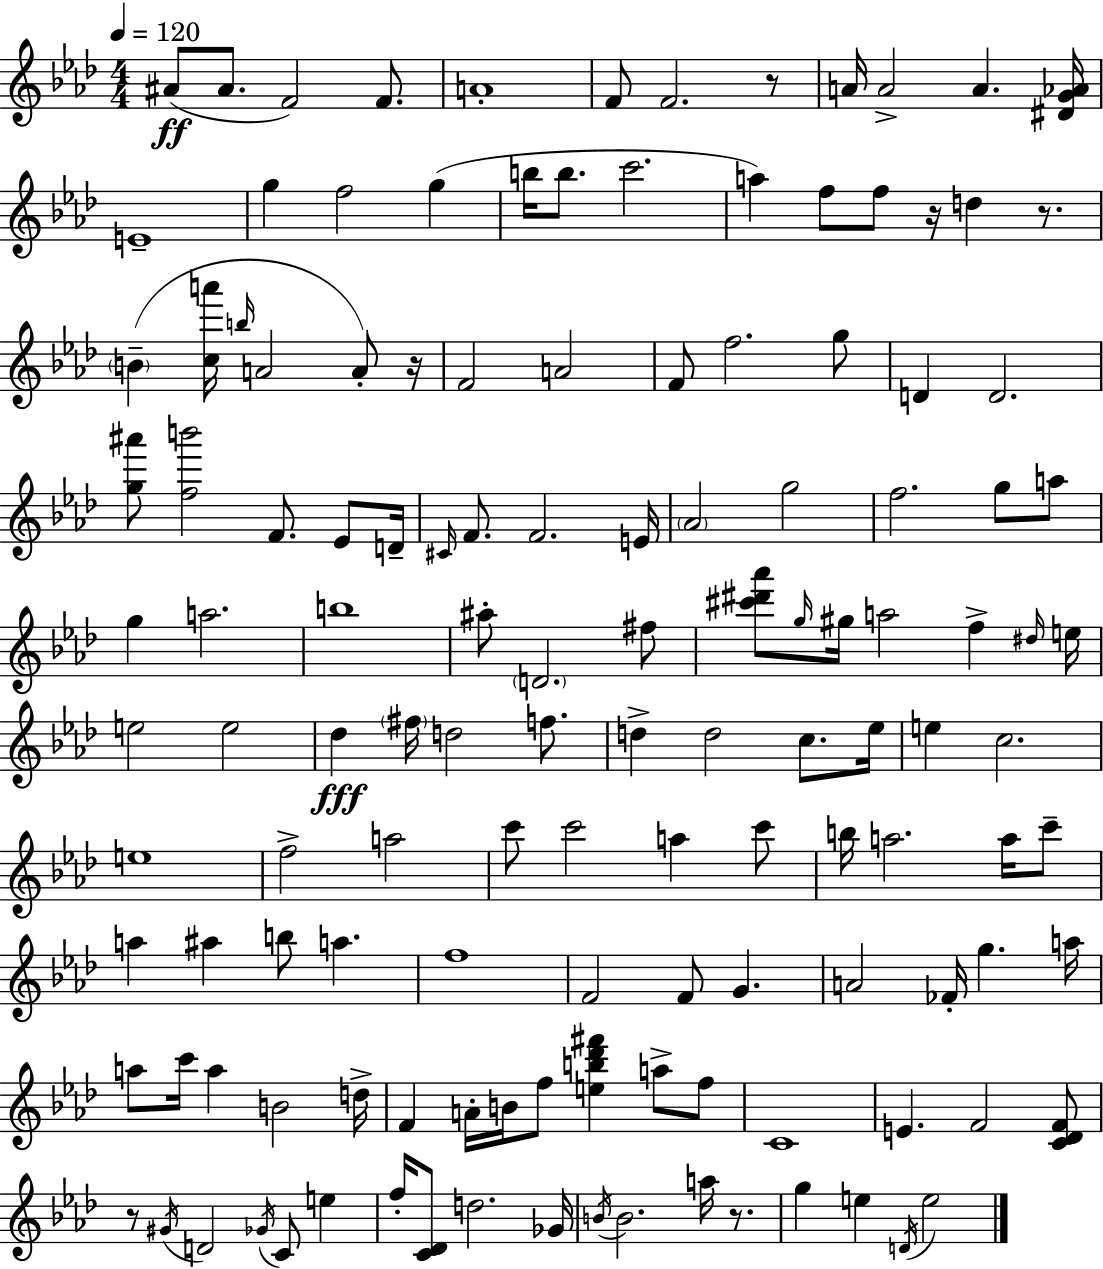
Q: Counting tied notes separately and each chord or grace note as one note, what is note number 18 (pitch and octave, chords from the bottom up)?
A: C6